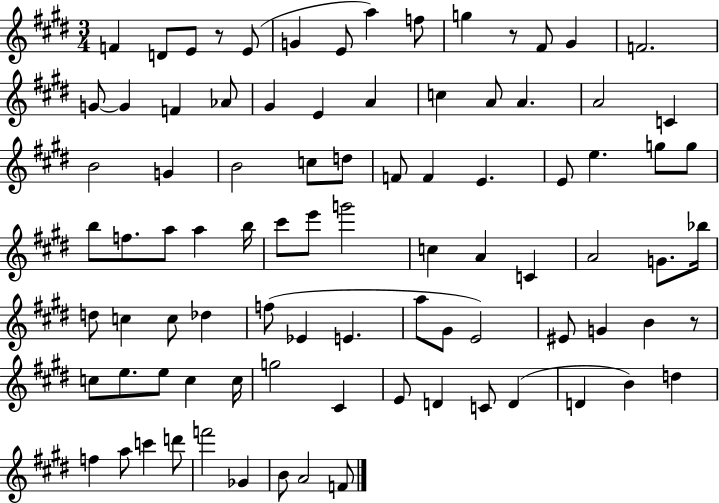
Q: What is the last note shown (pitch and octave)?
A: F4